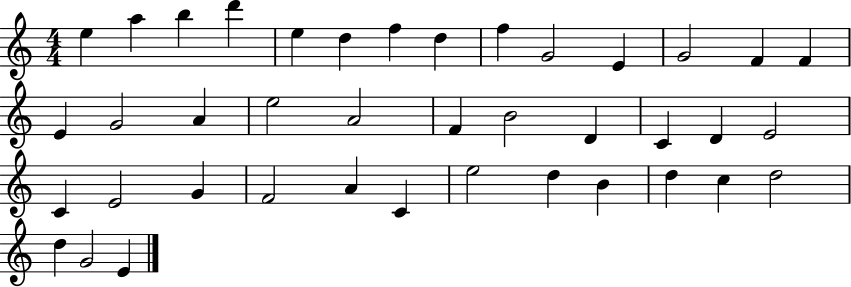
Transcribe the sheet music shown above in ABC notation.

X:1
T:
M:4/4
L:1/8
K:C
e2 a2 b2 d'2 | e2 d2 f2 d2 | f2 G4 E2 | G4 F2 F2 |
E2 G4 A2 | e4 A4 | F2 B4 D2 | C2 D2 E4 |
C2 E4 G2 | F4 A2 C2 | e4 d2 B2 | d2 c2 d4 |
d2 G4 E2 |]